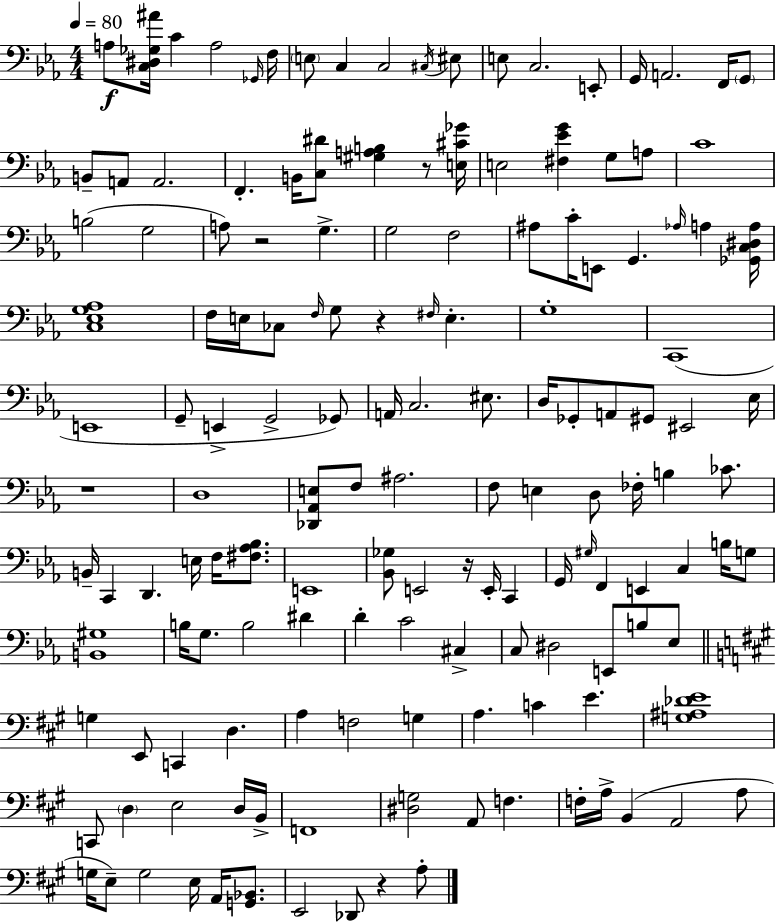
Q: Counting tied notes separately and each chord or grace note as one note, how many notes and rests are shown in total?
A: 149